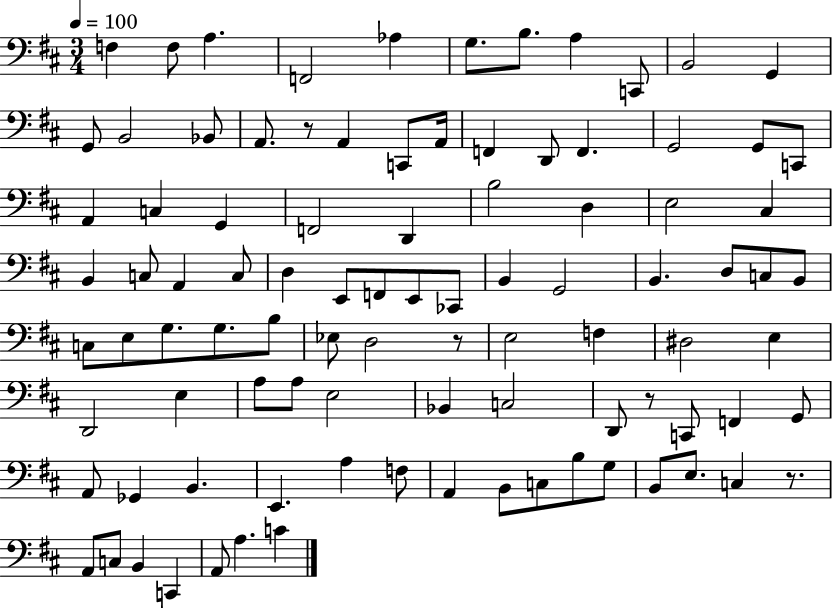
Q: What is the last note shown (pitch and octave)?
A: C4